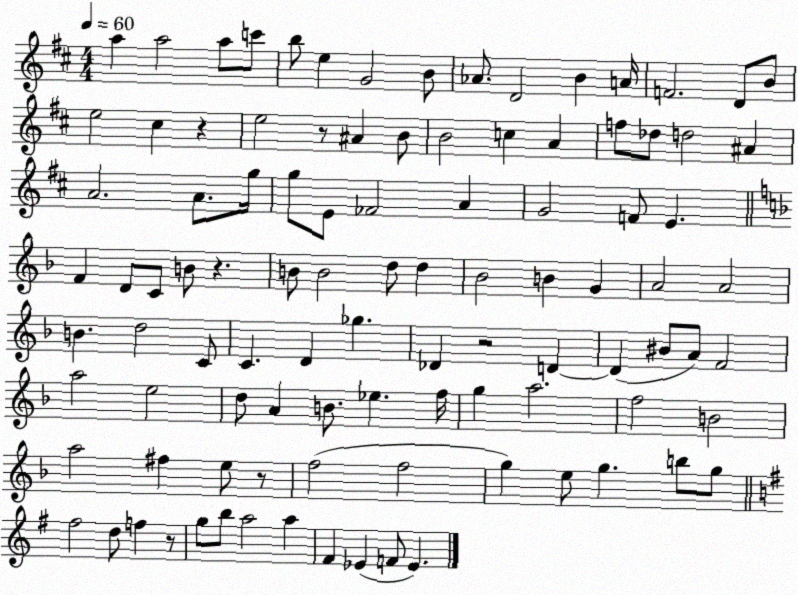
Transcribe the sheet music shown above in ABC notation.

X:1
T:
M:4/4
L:1/8
Q:1/4=60
K:D
a2 a4 a =c' | b e2 G4 B | _A3/2 D4 B2 =A/2 | =F6 D B |
e4 c2 z2 | e4 z ^A2 B | B4 =c2 A2 | =f _d =d4 ^A2 |
A6 A3/2 g/2 | g E _F4 A2 | G4 =F E3 ||
K:F
F2 D C =B z3 | =B =B4 d d2 | B4 =B2 G2 | A4 A4 |
=B3 d4 C | C3 D2 _g3 | _D2 z4 =D2- | (D2 ^B A) F4 |
a4 e4 | d A2 =B3/2 _e3 f/2 | g2 a6 | f4 =B4 |
a4 ^f2 e z | (f4 f4 | g2) e g3 =b g ||
K:Em
f4 d =f2 z | g b a4 a2 | F2 (_E2 =F _E3) |]